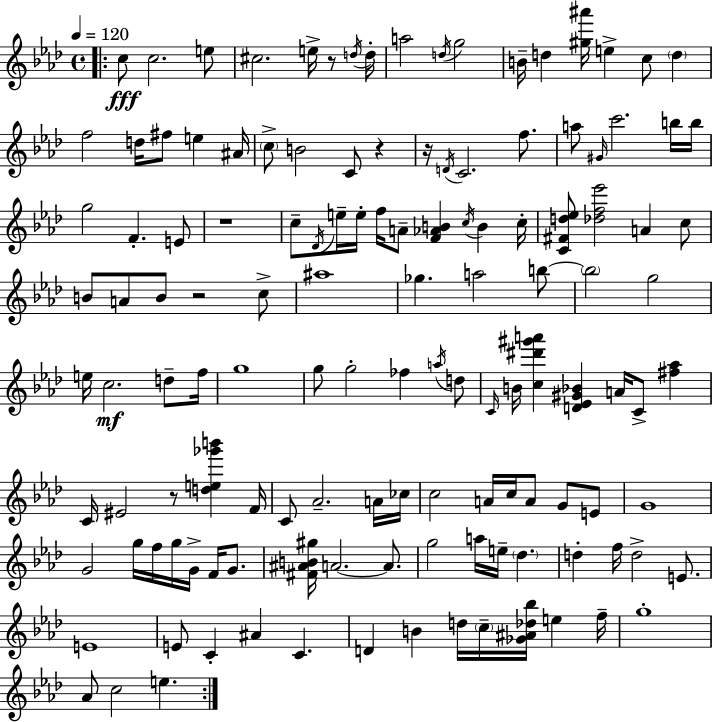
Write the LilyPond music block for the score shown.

{
  \clef treble
  \time 4/4
  \defaultTimeSignature
  \key aes \major
  \tempo 4 = 120
  \repeat volta 2 { \bar ".|:" c''8\fff c''2. e''8 | cis''2. e''16-> r8 \acciaccatura { d''16 } d''16-. | a''2 \acciaccatura { d''16 } g''2 | b'16-- d''4 <gis'' ais'''>16 e''4-> c''8 \parenthesize d''4 | \break f''2 d''16 fis''8 e''4 ais'16 | \parenthesize c''8-> b'2 c'8 r4 | r16 \acciaccatura { d'16 } c'2. f''8. | a''8 \grace { gis'16 } c'''2. b''16 b''16 | \break g''2 f'4.-. e'8 | r1 | c''8-- \acciaccatura { des'16 } e''16-- e''16-. f''16 a'8-- <f' aes' b'>4 \acciaccatura { c''16 } b'4 c''16-. | <c' fis' d'' ees''>8 <des'' f'' ees'''>2 a'4 c''8 | \break b'8 a'8 b'8 r2 c''8-> | ais''1 | ges''4. a''2 b''8~ | \parenthesize b''2 g''2 | \break e''16 c''2.\mf d''8-- f''16 | g''1 | g''8 g''2-. fes''4 \acciaccatura { a''16 } d''8 | \grace { c'16 } b'16 <c'' dis''' gis''' a'''>4 <d' ees' gis' bes'>4 a'16 c'8-> <fis'' aes''>4 | \break c'16 eis'2 r8 <d'' e'' ges''' b'''>4 f'16 | c'8 aes'2.-- a'16 ces''16 | c''2 a'16 c''16 a'8 g'8 e'8 | g'1 | \break g'2 g''16 f''16 g''16 g'16-> f'16 g'8. | <fis' ais' b' gis''>16 a'2.~ a'8. | g''2 a''16 e''16-- \parenthesize des''4. | d''4-. f''16 d''2-> e'8. | \break e'1 | e'8 c'4-. ais'4 c'4. | d'4 b'4 d''16 \parenthesize c''16-- <ges' ais' des'' bes''>16 e''4 f''16-- | g''1-. | \break aes'8 c''2 e''4. | }
}